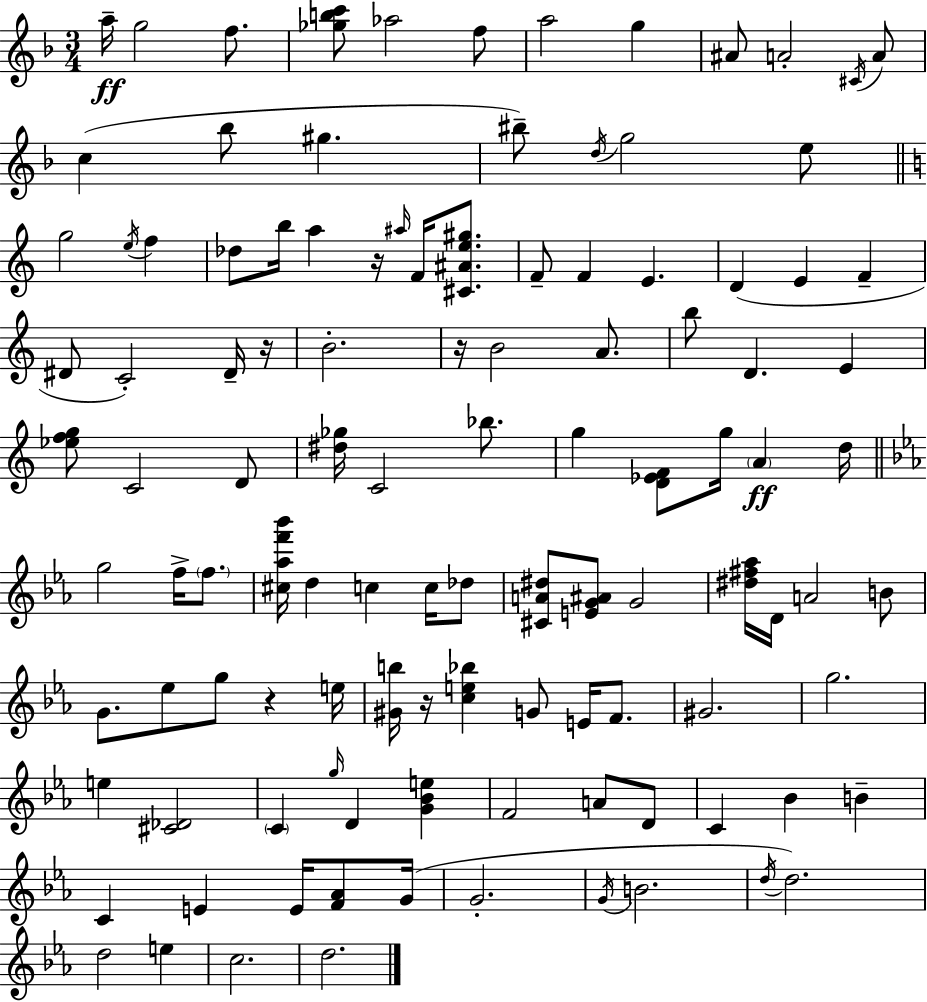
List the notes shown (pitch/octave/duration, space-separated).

A5/s G5/h F5/e. [Gb5,B5,C6]/e Ab5/h F5/e A5/h G5/q A#4/e A4/h {C#4/s} A4/e C5/q Bb5/e G#5/q. B#5/e {D5/s} G5/h E5/e G5/h {E5/s} F5/q Db5/e B5/s A5/q R/s {A#5/s} F4/s [C#4,A#4,E5,G#5]/e. F4/e F4/q E4/q. D4/q E4/q F4/q D#4/e C4/h D#4/s R/s B4/h. R/s B4/h A4/e. B5/e D4/q. E4/q [Eb5,F5,G5]/e C4/h D4/e [D#5,Gb5]/s C4/h Bb5/e. G5/q [D4,Eb4,F4]/e G5/s A4/q D5/s G5/h F5/s F5/e. [C#5,Ab5,F6,Bb6]/s D5/q C5/q C5/s Db5/e [C#4,A4,D#5]/e [E4,G4,A#4]/e G4/h [D#5,F#5,Ab5]/s D4/s A4/h B4/e G4/e. Eb5/e G5/e R/q E5/s [G#4,B5]/s R/s [C5,E5,Bb5]/q G4/e E4/s F4/e. G#4/h. G5/h. E5/q [C#4,Db4]/h C4/q {G5/s} D4/q [G4,Bb4,E5]/q F4/h A4/e D4/e C4/q Bb4/q B4/q C4/q E4/q E4/s [F4,Ab4]/e G4/s G4/h. {G4/s} B4/h. {D5/s} D5/h. D5/h E5/q C5/h. D5/h.